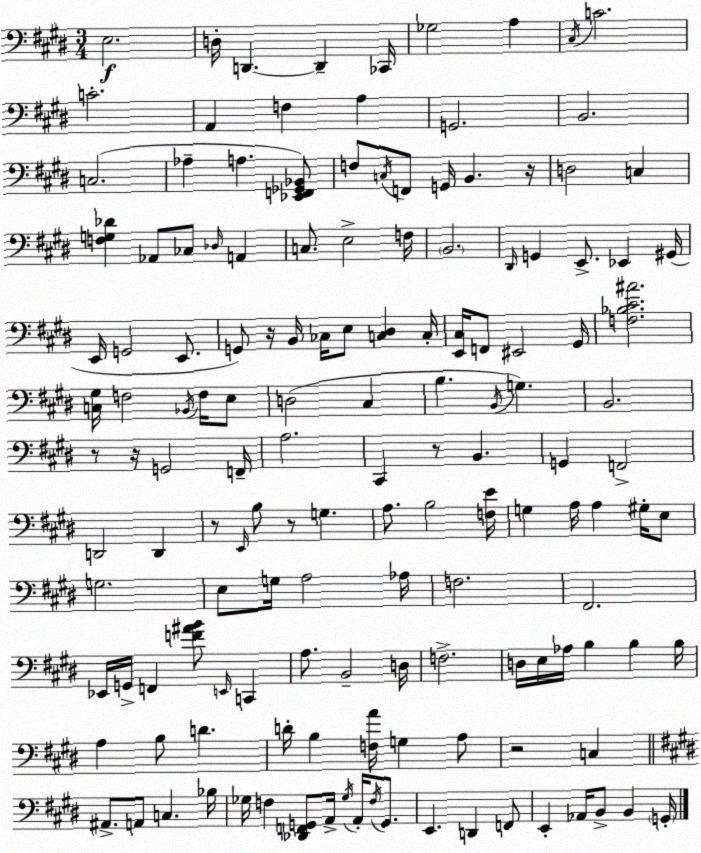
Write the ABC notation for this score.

X:1
T:
M:3/4
L:1/8
K:E clef=bass
!f!E,6 | .=D,/2 =D,,3- !tenuto!=D,,2 _C,,/2 | _G,4 A,2 | {/C,/2} =C6 |
.=C6 | A,,2 =F,2 A,2 | =G,,6 | B,,6 |
(=C,6 | !tenuto!_A,2 =A,3 [_E,,=F,,_G,,_B,,]) | =F, {/=C,/2} =F,, =G,,/2 B,,3 z/2 | =D,4 =C,2 |
[=F,=G,_D]2 _A,, _C, {_D,/2} =A,,2 | =C,3/2 !accent!E,4 =F,/2 | B,,6 | {D,,/2} =G,,2 !accent!E,,3/2 _E,,2 (^G,,/2 |
E,,/2 =G,,4 E,,3/2 | =G,,) z/2 B,,/2 _C,/2 E, [=C,D,]2 .=C,/2 | [E,,C,]/2 =F,, ^E,,4 G,,/2 | [=F,_B,C^A]6 |
[=C,G,]/2 =F,4 {/_B,,/2} =F,/2 E, | (=D,4 C,2 | B,3 {/B,,/2} =G,3) | B,,6 |
z z/2 =G,,4 !tenuto!=F,,/2 | A,6 | C,,2 z B,,3 | =G,,2 !accent!=F,,4 |
=D,,4 =D,,2 | z {E,,/2} B, z =G,3 | A,3/2 B,4 [=F,E]/2 | =G,2 A,/2 A,2 .^G,/2 E, |
=G,6 | E, =G,/2 A,4 _A,/2 | =F,6 | F,,6 |
_E,,/2 !accent!=G,,/2 =F,,2 [=F^AB] {=E,,/2} =C,,2 | A,3/2 !tenuto!B,,4 =D,/2 | !accent!=F,6 | =D,/2 E,/2 _A,/2 B,2 B,2 B,/2 |
A,2 B, =D3 | .=D/2 B,2 [=F,A]/2 =G,2 A, | z4 =C,2 ||
K:E clef=bass
!accent!^A,,3/2 =A,, =C,3 _B,/2 | _G,/2 =F,2 [_D,,=F,,=G,,] !accent!A,,/2 {/_G,/2} .A,,/2 {/=F,/2} =G,,3/2 | E,,3 =D,,2 =F,, | .E,,2 _A,,/2 !accent!B,, B,,2 .=G,,/2 |]